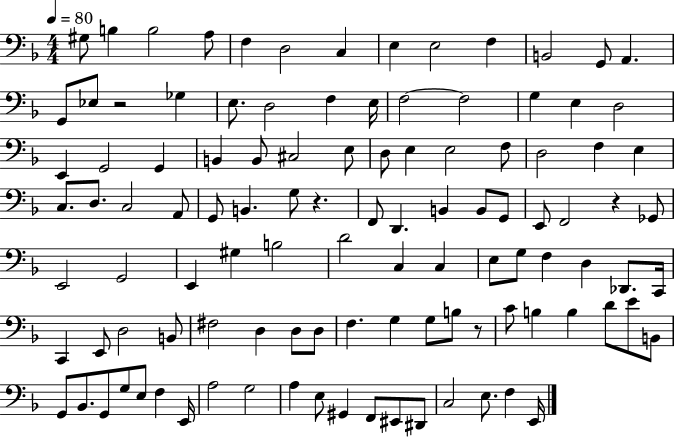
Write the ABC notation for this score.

X:1
T:
M:4/4
L:1/8
Q:1/4=80
K:F clef=bass
^G, =B,2 =B,4 A, | F,2 D,4 C,2 | E,2 E,4 F,2 | =B,,4 G,, A,,3 |
G,, _E, z4 _G,2 | E,3/2 D,4 F,2 E,/2 | F,4- F,4 | G,2 E,2 D,4 |
E,,2 G,,4 G,,2 | =B,,2 =B,, ^C,4 E, | D, E,2 E,4 F, | D,4 F,2 E,2 |
C,3/2 D,3/2 C,4 A,, | G,, =B,,3 G, z3 | F,, D,,3 =B,,2 =B,, G,, | E,, F,,4 z2 _G,, |
E,,4 G,,4 | E,,2 ^G,2 =B,4 | D4 C,2 C,2 | E, G, F,2 D,2 _D,,3/2 C,,/2 |
C,,2 E,, D,4 =B,, | ^F,4 D,2 D, D, | F,3 G,2 G, =B, z | C =B,2 =B,2 D E =B,, |
G,, B,,3/2 G,, G, E, F,2 E,,/2 | A,4 G,4 | A,2 E, ^G,,2 F,, ^E,, ^D,, | C,4 E,3/2 F,2 E,,/2 |]